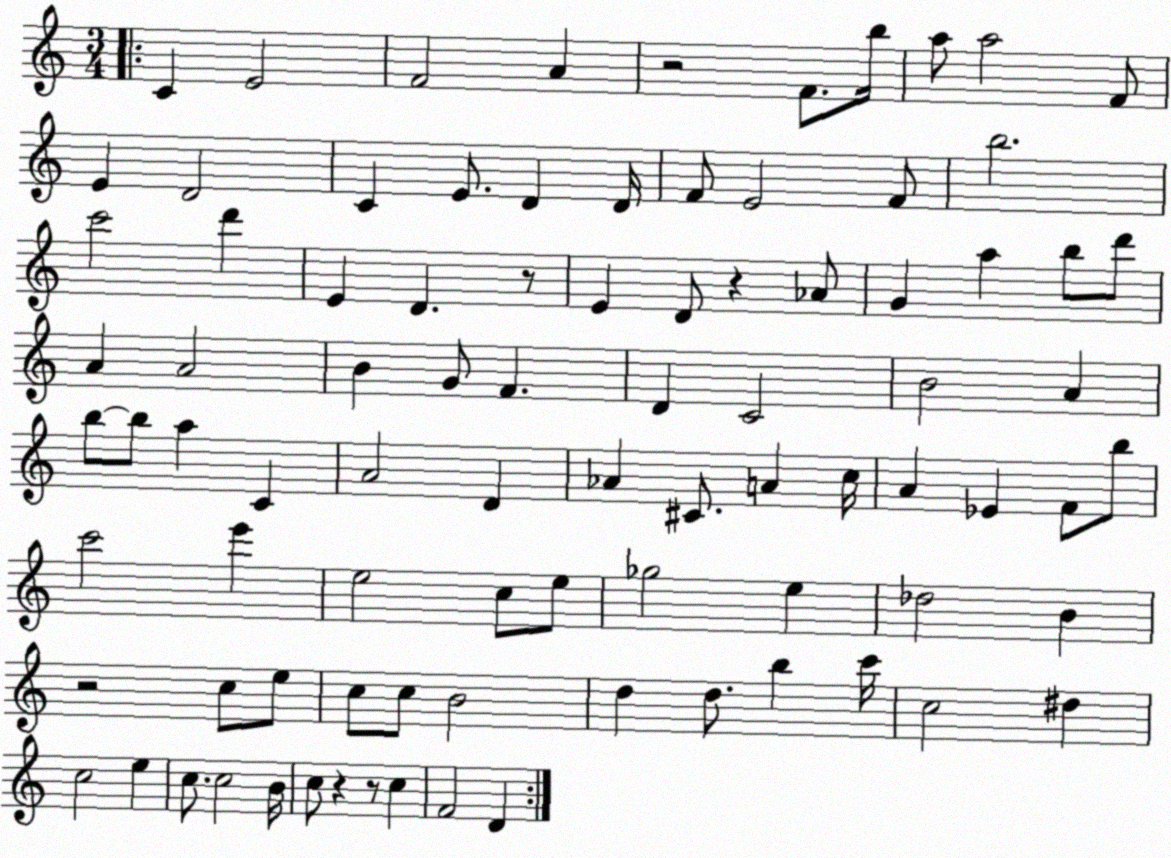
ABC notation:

X:1
T:
M:3/4
L:1/8
K:C
|: C2 E4 | F4 A2 | z4 F3/2 b/2 | a a4 F |
E2 D4 | C2 E3/2 D2 D/2 | F E4 F | b6 |
c'4 d'2 | E2 D3 z | E2 D z2 _A | G2 a2 b d' |
A2 A4 | B2 G F3 | D2 C4 | B4 A2 |
b- b a2 C2 | A4 D2 | _A2 ^C3/2 =A2 =c/2 | A2 _E2 F b |
c'4 e'2 | e4 c e | _g4 e2 | _d4 B2 |
z4 c e | c c B4 | d2 d3/2 b2 c'/2 | c4 ^d2 |
c4 e2 | c3/2 c4 B/2 | c z2 z c2 | F4 D2 :|